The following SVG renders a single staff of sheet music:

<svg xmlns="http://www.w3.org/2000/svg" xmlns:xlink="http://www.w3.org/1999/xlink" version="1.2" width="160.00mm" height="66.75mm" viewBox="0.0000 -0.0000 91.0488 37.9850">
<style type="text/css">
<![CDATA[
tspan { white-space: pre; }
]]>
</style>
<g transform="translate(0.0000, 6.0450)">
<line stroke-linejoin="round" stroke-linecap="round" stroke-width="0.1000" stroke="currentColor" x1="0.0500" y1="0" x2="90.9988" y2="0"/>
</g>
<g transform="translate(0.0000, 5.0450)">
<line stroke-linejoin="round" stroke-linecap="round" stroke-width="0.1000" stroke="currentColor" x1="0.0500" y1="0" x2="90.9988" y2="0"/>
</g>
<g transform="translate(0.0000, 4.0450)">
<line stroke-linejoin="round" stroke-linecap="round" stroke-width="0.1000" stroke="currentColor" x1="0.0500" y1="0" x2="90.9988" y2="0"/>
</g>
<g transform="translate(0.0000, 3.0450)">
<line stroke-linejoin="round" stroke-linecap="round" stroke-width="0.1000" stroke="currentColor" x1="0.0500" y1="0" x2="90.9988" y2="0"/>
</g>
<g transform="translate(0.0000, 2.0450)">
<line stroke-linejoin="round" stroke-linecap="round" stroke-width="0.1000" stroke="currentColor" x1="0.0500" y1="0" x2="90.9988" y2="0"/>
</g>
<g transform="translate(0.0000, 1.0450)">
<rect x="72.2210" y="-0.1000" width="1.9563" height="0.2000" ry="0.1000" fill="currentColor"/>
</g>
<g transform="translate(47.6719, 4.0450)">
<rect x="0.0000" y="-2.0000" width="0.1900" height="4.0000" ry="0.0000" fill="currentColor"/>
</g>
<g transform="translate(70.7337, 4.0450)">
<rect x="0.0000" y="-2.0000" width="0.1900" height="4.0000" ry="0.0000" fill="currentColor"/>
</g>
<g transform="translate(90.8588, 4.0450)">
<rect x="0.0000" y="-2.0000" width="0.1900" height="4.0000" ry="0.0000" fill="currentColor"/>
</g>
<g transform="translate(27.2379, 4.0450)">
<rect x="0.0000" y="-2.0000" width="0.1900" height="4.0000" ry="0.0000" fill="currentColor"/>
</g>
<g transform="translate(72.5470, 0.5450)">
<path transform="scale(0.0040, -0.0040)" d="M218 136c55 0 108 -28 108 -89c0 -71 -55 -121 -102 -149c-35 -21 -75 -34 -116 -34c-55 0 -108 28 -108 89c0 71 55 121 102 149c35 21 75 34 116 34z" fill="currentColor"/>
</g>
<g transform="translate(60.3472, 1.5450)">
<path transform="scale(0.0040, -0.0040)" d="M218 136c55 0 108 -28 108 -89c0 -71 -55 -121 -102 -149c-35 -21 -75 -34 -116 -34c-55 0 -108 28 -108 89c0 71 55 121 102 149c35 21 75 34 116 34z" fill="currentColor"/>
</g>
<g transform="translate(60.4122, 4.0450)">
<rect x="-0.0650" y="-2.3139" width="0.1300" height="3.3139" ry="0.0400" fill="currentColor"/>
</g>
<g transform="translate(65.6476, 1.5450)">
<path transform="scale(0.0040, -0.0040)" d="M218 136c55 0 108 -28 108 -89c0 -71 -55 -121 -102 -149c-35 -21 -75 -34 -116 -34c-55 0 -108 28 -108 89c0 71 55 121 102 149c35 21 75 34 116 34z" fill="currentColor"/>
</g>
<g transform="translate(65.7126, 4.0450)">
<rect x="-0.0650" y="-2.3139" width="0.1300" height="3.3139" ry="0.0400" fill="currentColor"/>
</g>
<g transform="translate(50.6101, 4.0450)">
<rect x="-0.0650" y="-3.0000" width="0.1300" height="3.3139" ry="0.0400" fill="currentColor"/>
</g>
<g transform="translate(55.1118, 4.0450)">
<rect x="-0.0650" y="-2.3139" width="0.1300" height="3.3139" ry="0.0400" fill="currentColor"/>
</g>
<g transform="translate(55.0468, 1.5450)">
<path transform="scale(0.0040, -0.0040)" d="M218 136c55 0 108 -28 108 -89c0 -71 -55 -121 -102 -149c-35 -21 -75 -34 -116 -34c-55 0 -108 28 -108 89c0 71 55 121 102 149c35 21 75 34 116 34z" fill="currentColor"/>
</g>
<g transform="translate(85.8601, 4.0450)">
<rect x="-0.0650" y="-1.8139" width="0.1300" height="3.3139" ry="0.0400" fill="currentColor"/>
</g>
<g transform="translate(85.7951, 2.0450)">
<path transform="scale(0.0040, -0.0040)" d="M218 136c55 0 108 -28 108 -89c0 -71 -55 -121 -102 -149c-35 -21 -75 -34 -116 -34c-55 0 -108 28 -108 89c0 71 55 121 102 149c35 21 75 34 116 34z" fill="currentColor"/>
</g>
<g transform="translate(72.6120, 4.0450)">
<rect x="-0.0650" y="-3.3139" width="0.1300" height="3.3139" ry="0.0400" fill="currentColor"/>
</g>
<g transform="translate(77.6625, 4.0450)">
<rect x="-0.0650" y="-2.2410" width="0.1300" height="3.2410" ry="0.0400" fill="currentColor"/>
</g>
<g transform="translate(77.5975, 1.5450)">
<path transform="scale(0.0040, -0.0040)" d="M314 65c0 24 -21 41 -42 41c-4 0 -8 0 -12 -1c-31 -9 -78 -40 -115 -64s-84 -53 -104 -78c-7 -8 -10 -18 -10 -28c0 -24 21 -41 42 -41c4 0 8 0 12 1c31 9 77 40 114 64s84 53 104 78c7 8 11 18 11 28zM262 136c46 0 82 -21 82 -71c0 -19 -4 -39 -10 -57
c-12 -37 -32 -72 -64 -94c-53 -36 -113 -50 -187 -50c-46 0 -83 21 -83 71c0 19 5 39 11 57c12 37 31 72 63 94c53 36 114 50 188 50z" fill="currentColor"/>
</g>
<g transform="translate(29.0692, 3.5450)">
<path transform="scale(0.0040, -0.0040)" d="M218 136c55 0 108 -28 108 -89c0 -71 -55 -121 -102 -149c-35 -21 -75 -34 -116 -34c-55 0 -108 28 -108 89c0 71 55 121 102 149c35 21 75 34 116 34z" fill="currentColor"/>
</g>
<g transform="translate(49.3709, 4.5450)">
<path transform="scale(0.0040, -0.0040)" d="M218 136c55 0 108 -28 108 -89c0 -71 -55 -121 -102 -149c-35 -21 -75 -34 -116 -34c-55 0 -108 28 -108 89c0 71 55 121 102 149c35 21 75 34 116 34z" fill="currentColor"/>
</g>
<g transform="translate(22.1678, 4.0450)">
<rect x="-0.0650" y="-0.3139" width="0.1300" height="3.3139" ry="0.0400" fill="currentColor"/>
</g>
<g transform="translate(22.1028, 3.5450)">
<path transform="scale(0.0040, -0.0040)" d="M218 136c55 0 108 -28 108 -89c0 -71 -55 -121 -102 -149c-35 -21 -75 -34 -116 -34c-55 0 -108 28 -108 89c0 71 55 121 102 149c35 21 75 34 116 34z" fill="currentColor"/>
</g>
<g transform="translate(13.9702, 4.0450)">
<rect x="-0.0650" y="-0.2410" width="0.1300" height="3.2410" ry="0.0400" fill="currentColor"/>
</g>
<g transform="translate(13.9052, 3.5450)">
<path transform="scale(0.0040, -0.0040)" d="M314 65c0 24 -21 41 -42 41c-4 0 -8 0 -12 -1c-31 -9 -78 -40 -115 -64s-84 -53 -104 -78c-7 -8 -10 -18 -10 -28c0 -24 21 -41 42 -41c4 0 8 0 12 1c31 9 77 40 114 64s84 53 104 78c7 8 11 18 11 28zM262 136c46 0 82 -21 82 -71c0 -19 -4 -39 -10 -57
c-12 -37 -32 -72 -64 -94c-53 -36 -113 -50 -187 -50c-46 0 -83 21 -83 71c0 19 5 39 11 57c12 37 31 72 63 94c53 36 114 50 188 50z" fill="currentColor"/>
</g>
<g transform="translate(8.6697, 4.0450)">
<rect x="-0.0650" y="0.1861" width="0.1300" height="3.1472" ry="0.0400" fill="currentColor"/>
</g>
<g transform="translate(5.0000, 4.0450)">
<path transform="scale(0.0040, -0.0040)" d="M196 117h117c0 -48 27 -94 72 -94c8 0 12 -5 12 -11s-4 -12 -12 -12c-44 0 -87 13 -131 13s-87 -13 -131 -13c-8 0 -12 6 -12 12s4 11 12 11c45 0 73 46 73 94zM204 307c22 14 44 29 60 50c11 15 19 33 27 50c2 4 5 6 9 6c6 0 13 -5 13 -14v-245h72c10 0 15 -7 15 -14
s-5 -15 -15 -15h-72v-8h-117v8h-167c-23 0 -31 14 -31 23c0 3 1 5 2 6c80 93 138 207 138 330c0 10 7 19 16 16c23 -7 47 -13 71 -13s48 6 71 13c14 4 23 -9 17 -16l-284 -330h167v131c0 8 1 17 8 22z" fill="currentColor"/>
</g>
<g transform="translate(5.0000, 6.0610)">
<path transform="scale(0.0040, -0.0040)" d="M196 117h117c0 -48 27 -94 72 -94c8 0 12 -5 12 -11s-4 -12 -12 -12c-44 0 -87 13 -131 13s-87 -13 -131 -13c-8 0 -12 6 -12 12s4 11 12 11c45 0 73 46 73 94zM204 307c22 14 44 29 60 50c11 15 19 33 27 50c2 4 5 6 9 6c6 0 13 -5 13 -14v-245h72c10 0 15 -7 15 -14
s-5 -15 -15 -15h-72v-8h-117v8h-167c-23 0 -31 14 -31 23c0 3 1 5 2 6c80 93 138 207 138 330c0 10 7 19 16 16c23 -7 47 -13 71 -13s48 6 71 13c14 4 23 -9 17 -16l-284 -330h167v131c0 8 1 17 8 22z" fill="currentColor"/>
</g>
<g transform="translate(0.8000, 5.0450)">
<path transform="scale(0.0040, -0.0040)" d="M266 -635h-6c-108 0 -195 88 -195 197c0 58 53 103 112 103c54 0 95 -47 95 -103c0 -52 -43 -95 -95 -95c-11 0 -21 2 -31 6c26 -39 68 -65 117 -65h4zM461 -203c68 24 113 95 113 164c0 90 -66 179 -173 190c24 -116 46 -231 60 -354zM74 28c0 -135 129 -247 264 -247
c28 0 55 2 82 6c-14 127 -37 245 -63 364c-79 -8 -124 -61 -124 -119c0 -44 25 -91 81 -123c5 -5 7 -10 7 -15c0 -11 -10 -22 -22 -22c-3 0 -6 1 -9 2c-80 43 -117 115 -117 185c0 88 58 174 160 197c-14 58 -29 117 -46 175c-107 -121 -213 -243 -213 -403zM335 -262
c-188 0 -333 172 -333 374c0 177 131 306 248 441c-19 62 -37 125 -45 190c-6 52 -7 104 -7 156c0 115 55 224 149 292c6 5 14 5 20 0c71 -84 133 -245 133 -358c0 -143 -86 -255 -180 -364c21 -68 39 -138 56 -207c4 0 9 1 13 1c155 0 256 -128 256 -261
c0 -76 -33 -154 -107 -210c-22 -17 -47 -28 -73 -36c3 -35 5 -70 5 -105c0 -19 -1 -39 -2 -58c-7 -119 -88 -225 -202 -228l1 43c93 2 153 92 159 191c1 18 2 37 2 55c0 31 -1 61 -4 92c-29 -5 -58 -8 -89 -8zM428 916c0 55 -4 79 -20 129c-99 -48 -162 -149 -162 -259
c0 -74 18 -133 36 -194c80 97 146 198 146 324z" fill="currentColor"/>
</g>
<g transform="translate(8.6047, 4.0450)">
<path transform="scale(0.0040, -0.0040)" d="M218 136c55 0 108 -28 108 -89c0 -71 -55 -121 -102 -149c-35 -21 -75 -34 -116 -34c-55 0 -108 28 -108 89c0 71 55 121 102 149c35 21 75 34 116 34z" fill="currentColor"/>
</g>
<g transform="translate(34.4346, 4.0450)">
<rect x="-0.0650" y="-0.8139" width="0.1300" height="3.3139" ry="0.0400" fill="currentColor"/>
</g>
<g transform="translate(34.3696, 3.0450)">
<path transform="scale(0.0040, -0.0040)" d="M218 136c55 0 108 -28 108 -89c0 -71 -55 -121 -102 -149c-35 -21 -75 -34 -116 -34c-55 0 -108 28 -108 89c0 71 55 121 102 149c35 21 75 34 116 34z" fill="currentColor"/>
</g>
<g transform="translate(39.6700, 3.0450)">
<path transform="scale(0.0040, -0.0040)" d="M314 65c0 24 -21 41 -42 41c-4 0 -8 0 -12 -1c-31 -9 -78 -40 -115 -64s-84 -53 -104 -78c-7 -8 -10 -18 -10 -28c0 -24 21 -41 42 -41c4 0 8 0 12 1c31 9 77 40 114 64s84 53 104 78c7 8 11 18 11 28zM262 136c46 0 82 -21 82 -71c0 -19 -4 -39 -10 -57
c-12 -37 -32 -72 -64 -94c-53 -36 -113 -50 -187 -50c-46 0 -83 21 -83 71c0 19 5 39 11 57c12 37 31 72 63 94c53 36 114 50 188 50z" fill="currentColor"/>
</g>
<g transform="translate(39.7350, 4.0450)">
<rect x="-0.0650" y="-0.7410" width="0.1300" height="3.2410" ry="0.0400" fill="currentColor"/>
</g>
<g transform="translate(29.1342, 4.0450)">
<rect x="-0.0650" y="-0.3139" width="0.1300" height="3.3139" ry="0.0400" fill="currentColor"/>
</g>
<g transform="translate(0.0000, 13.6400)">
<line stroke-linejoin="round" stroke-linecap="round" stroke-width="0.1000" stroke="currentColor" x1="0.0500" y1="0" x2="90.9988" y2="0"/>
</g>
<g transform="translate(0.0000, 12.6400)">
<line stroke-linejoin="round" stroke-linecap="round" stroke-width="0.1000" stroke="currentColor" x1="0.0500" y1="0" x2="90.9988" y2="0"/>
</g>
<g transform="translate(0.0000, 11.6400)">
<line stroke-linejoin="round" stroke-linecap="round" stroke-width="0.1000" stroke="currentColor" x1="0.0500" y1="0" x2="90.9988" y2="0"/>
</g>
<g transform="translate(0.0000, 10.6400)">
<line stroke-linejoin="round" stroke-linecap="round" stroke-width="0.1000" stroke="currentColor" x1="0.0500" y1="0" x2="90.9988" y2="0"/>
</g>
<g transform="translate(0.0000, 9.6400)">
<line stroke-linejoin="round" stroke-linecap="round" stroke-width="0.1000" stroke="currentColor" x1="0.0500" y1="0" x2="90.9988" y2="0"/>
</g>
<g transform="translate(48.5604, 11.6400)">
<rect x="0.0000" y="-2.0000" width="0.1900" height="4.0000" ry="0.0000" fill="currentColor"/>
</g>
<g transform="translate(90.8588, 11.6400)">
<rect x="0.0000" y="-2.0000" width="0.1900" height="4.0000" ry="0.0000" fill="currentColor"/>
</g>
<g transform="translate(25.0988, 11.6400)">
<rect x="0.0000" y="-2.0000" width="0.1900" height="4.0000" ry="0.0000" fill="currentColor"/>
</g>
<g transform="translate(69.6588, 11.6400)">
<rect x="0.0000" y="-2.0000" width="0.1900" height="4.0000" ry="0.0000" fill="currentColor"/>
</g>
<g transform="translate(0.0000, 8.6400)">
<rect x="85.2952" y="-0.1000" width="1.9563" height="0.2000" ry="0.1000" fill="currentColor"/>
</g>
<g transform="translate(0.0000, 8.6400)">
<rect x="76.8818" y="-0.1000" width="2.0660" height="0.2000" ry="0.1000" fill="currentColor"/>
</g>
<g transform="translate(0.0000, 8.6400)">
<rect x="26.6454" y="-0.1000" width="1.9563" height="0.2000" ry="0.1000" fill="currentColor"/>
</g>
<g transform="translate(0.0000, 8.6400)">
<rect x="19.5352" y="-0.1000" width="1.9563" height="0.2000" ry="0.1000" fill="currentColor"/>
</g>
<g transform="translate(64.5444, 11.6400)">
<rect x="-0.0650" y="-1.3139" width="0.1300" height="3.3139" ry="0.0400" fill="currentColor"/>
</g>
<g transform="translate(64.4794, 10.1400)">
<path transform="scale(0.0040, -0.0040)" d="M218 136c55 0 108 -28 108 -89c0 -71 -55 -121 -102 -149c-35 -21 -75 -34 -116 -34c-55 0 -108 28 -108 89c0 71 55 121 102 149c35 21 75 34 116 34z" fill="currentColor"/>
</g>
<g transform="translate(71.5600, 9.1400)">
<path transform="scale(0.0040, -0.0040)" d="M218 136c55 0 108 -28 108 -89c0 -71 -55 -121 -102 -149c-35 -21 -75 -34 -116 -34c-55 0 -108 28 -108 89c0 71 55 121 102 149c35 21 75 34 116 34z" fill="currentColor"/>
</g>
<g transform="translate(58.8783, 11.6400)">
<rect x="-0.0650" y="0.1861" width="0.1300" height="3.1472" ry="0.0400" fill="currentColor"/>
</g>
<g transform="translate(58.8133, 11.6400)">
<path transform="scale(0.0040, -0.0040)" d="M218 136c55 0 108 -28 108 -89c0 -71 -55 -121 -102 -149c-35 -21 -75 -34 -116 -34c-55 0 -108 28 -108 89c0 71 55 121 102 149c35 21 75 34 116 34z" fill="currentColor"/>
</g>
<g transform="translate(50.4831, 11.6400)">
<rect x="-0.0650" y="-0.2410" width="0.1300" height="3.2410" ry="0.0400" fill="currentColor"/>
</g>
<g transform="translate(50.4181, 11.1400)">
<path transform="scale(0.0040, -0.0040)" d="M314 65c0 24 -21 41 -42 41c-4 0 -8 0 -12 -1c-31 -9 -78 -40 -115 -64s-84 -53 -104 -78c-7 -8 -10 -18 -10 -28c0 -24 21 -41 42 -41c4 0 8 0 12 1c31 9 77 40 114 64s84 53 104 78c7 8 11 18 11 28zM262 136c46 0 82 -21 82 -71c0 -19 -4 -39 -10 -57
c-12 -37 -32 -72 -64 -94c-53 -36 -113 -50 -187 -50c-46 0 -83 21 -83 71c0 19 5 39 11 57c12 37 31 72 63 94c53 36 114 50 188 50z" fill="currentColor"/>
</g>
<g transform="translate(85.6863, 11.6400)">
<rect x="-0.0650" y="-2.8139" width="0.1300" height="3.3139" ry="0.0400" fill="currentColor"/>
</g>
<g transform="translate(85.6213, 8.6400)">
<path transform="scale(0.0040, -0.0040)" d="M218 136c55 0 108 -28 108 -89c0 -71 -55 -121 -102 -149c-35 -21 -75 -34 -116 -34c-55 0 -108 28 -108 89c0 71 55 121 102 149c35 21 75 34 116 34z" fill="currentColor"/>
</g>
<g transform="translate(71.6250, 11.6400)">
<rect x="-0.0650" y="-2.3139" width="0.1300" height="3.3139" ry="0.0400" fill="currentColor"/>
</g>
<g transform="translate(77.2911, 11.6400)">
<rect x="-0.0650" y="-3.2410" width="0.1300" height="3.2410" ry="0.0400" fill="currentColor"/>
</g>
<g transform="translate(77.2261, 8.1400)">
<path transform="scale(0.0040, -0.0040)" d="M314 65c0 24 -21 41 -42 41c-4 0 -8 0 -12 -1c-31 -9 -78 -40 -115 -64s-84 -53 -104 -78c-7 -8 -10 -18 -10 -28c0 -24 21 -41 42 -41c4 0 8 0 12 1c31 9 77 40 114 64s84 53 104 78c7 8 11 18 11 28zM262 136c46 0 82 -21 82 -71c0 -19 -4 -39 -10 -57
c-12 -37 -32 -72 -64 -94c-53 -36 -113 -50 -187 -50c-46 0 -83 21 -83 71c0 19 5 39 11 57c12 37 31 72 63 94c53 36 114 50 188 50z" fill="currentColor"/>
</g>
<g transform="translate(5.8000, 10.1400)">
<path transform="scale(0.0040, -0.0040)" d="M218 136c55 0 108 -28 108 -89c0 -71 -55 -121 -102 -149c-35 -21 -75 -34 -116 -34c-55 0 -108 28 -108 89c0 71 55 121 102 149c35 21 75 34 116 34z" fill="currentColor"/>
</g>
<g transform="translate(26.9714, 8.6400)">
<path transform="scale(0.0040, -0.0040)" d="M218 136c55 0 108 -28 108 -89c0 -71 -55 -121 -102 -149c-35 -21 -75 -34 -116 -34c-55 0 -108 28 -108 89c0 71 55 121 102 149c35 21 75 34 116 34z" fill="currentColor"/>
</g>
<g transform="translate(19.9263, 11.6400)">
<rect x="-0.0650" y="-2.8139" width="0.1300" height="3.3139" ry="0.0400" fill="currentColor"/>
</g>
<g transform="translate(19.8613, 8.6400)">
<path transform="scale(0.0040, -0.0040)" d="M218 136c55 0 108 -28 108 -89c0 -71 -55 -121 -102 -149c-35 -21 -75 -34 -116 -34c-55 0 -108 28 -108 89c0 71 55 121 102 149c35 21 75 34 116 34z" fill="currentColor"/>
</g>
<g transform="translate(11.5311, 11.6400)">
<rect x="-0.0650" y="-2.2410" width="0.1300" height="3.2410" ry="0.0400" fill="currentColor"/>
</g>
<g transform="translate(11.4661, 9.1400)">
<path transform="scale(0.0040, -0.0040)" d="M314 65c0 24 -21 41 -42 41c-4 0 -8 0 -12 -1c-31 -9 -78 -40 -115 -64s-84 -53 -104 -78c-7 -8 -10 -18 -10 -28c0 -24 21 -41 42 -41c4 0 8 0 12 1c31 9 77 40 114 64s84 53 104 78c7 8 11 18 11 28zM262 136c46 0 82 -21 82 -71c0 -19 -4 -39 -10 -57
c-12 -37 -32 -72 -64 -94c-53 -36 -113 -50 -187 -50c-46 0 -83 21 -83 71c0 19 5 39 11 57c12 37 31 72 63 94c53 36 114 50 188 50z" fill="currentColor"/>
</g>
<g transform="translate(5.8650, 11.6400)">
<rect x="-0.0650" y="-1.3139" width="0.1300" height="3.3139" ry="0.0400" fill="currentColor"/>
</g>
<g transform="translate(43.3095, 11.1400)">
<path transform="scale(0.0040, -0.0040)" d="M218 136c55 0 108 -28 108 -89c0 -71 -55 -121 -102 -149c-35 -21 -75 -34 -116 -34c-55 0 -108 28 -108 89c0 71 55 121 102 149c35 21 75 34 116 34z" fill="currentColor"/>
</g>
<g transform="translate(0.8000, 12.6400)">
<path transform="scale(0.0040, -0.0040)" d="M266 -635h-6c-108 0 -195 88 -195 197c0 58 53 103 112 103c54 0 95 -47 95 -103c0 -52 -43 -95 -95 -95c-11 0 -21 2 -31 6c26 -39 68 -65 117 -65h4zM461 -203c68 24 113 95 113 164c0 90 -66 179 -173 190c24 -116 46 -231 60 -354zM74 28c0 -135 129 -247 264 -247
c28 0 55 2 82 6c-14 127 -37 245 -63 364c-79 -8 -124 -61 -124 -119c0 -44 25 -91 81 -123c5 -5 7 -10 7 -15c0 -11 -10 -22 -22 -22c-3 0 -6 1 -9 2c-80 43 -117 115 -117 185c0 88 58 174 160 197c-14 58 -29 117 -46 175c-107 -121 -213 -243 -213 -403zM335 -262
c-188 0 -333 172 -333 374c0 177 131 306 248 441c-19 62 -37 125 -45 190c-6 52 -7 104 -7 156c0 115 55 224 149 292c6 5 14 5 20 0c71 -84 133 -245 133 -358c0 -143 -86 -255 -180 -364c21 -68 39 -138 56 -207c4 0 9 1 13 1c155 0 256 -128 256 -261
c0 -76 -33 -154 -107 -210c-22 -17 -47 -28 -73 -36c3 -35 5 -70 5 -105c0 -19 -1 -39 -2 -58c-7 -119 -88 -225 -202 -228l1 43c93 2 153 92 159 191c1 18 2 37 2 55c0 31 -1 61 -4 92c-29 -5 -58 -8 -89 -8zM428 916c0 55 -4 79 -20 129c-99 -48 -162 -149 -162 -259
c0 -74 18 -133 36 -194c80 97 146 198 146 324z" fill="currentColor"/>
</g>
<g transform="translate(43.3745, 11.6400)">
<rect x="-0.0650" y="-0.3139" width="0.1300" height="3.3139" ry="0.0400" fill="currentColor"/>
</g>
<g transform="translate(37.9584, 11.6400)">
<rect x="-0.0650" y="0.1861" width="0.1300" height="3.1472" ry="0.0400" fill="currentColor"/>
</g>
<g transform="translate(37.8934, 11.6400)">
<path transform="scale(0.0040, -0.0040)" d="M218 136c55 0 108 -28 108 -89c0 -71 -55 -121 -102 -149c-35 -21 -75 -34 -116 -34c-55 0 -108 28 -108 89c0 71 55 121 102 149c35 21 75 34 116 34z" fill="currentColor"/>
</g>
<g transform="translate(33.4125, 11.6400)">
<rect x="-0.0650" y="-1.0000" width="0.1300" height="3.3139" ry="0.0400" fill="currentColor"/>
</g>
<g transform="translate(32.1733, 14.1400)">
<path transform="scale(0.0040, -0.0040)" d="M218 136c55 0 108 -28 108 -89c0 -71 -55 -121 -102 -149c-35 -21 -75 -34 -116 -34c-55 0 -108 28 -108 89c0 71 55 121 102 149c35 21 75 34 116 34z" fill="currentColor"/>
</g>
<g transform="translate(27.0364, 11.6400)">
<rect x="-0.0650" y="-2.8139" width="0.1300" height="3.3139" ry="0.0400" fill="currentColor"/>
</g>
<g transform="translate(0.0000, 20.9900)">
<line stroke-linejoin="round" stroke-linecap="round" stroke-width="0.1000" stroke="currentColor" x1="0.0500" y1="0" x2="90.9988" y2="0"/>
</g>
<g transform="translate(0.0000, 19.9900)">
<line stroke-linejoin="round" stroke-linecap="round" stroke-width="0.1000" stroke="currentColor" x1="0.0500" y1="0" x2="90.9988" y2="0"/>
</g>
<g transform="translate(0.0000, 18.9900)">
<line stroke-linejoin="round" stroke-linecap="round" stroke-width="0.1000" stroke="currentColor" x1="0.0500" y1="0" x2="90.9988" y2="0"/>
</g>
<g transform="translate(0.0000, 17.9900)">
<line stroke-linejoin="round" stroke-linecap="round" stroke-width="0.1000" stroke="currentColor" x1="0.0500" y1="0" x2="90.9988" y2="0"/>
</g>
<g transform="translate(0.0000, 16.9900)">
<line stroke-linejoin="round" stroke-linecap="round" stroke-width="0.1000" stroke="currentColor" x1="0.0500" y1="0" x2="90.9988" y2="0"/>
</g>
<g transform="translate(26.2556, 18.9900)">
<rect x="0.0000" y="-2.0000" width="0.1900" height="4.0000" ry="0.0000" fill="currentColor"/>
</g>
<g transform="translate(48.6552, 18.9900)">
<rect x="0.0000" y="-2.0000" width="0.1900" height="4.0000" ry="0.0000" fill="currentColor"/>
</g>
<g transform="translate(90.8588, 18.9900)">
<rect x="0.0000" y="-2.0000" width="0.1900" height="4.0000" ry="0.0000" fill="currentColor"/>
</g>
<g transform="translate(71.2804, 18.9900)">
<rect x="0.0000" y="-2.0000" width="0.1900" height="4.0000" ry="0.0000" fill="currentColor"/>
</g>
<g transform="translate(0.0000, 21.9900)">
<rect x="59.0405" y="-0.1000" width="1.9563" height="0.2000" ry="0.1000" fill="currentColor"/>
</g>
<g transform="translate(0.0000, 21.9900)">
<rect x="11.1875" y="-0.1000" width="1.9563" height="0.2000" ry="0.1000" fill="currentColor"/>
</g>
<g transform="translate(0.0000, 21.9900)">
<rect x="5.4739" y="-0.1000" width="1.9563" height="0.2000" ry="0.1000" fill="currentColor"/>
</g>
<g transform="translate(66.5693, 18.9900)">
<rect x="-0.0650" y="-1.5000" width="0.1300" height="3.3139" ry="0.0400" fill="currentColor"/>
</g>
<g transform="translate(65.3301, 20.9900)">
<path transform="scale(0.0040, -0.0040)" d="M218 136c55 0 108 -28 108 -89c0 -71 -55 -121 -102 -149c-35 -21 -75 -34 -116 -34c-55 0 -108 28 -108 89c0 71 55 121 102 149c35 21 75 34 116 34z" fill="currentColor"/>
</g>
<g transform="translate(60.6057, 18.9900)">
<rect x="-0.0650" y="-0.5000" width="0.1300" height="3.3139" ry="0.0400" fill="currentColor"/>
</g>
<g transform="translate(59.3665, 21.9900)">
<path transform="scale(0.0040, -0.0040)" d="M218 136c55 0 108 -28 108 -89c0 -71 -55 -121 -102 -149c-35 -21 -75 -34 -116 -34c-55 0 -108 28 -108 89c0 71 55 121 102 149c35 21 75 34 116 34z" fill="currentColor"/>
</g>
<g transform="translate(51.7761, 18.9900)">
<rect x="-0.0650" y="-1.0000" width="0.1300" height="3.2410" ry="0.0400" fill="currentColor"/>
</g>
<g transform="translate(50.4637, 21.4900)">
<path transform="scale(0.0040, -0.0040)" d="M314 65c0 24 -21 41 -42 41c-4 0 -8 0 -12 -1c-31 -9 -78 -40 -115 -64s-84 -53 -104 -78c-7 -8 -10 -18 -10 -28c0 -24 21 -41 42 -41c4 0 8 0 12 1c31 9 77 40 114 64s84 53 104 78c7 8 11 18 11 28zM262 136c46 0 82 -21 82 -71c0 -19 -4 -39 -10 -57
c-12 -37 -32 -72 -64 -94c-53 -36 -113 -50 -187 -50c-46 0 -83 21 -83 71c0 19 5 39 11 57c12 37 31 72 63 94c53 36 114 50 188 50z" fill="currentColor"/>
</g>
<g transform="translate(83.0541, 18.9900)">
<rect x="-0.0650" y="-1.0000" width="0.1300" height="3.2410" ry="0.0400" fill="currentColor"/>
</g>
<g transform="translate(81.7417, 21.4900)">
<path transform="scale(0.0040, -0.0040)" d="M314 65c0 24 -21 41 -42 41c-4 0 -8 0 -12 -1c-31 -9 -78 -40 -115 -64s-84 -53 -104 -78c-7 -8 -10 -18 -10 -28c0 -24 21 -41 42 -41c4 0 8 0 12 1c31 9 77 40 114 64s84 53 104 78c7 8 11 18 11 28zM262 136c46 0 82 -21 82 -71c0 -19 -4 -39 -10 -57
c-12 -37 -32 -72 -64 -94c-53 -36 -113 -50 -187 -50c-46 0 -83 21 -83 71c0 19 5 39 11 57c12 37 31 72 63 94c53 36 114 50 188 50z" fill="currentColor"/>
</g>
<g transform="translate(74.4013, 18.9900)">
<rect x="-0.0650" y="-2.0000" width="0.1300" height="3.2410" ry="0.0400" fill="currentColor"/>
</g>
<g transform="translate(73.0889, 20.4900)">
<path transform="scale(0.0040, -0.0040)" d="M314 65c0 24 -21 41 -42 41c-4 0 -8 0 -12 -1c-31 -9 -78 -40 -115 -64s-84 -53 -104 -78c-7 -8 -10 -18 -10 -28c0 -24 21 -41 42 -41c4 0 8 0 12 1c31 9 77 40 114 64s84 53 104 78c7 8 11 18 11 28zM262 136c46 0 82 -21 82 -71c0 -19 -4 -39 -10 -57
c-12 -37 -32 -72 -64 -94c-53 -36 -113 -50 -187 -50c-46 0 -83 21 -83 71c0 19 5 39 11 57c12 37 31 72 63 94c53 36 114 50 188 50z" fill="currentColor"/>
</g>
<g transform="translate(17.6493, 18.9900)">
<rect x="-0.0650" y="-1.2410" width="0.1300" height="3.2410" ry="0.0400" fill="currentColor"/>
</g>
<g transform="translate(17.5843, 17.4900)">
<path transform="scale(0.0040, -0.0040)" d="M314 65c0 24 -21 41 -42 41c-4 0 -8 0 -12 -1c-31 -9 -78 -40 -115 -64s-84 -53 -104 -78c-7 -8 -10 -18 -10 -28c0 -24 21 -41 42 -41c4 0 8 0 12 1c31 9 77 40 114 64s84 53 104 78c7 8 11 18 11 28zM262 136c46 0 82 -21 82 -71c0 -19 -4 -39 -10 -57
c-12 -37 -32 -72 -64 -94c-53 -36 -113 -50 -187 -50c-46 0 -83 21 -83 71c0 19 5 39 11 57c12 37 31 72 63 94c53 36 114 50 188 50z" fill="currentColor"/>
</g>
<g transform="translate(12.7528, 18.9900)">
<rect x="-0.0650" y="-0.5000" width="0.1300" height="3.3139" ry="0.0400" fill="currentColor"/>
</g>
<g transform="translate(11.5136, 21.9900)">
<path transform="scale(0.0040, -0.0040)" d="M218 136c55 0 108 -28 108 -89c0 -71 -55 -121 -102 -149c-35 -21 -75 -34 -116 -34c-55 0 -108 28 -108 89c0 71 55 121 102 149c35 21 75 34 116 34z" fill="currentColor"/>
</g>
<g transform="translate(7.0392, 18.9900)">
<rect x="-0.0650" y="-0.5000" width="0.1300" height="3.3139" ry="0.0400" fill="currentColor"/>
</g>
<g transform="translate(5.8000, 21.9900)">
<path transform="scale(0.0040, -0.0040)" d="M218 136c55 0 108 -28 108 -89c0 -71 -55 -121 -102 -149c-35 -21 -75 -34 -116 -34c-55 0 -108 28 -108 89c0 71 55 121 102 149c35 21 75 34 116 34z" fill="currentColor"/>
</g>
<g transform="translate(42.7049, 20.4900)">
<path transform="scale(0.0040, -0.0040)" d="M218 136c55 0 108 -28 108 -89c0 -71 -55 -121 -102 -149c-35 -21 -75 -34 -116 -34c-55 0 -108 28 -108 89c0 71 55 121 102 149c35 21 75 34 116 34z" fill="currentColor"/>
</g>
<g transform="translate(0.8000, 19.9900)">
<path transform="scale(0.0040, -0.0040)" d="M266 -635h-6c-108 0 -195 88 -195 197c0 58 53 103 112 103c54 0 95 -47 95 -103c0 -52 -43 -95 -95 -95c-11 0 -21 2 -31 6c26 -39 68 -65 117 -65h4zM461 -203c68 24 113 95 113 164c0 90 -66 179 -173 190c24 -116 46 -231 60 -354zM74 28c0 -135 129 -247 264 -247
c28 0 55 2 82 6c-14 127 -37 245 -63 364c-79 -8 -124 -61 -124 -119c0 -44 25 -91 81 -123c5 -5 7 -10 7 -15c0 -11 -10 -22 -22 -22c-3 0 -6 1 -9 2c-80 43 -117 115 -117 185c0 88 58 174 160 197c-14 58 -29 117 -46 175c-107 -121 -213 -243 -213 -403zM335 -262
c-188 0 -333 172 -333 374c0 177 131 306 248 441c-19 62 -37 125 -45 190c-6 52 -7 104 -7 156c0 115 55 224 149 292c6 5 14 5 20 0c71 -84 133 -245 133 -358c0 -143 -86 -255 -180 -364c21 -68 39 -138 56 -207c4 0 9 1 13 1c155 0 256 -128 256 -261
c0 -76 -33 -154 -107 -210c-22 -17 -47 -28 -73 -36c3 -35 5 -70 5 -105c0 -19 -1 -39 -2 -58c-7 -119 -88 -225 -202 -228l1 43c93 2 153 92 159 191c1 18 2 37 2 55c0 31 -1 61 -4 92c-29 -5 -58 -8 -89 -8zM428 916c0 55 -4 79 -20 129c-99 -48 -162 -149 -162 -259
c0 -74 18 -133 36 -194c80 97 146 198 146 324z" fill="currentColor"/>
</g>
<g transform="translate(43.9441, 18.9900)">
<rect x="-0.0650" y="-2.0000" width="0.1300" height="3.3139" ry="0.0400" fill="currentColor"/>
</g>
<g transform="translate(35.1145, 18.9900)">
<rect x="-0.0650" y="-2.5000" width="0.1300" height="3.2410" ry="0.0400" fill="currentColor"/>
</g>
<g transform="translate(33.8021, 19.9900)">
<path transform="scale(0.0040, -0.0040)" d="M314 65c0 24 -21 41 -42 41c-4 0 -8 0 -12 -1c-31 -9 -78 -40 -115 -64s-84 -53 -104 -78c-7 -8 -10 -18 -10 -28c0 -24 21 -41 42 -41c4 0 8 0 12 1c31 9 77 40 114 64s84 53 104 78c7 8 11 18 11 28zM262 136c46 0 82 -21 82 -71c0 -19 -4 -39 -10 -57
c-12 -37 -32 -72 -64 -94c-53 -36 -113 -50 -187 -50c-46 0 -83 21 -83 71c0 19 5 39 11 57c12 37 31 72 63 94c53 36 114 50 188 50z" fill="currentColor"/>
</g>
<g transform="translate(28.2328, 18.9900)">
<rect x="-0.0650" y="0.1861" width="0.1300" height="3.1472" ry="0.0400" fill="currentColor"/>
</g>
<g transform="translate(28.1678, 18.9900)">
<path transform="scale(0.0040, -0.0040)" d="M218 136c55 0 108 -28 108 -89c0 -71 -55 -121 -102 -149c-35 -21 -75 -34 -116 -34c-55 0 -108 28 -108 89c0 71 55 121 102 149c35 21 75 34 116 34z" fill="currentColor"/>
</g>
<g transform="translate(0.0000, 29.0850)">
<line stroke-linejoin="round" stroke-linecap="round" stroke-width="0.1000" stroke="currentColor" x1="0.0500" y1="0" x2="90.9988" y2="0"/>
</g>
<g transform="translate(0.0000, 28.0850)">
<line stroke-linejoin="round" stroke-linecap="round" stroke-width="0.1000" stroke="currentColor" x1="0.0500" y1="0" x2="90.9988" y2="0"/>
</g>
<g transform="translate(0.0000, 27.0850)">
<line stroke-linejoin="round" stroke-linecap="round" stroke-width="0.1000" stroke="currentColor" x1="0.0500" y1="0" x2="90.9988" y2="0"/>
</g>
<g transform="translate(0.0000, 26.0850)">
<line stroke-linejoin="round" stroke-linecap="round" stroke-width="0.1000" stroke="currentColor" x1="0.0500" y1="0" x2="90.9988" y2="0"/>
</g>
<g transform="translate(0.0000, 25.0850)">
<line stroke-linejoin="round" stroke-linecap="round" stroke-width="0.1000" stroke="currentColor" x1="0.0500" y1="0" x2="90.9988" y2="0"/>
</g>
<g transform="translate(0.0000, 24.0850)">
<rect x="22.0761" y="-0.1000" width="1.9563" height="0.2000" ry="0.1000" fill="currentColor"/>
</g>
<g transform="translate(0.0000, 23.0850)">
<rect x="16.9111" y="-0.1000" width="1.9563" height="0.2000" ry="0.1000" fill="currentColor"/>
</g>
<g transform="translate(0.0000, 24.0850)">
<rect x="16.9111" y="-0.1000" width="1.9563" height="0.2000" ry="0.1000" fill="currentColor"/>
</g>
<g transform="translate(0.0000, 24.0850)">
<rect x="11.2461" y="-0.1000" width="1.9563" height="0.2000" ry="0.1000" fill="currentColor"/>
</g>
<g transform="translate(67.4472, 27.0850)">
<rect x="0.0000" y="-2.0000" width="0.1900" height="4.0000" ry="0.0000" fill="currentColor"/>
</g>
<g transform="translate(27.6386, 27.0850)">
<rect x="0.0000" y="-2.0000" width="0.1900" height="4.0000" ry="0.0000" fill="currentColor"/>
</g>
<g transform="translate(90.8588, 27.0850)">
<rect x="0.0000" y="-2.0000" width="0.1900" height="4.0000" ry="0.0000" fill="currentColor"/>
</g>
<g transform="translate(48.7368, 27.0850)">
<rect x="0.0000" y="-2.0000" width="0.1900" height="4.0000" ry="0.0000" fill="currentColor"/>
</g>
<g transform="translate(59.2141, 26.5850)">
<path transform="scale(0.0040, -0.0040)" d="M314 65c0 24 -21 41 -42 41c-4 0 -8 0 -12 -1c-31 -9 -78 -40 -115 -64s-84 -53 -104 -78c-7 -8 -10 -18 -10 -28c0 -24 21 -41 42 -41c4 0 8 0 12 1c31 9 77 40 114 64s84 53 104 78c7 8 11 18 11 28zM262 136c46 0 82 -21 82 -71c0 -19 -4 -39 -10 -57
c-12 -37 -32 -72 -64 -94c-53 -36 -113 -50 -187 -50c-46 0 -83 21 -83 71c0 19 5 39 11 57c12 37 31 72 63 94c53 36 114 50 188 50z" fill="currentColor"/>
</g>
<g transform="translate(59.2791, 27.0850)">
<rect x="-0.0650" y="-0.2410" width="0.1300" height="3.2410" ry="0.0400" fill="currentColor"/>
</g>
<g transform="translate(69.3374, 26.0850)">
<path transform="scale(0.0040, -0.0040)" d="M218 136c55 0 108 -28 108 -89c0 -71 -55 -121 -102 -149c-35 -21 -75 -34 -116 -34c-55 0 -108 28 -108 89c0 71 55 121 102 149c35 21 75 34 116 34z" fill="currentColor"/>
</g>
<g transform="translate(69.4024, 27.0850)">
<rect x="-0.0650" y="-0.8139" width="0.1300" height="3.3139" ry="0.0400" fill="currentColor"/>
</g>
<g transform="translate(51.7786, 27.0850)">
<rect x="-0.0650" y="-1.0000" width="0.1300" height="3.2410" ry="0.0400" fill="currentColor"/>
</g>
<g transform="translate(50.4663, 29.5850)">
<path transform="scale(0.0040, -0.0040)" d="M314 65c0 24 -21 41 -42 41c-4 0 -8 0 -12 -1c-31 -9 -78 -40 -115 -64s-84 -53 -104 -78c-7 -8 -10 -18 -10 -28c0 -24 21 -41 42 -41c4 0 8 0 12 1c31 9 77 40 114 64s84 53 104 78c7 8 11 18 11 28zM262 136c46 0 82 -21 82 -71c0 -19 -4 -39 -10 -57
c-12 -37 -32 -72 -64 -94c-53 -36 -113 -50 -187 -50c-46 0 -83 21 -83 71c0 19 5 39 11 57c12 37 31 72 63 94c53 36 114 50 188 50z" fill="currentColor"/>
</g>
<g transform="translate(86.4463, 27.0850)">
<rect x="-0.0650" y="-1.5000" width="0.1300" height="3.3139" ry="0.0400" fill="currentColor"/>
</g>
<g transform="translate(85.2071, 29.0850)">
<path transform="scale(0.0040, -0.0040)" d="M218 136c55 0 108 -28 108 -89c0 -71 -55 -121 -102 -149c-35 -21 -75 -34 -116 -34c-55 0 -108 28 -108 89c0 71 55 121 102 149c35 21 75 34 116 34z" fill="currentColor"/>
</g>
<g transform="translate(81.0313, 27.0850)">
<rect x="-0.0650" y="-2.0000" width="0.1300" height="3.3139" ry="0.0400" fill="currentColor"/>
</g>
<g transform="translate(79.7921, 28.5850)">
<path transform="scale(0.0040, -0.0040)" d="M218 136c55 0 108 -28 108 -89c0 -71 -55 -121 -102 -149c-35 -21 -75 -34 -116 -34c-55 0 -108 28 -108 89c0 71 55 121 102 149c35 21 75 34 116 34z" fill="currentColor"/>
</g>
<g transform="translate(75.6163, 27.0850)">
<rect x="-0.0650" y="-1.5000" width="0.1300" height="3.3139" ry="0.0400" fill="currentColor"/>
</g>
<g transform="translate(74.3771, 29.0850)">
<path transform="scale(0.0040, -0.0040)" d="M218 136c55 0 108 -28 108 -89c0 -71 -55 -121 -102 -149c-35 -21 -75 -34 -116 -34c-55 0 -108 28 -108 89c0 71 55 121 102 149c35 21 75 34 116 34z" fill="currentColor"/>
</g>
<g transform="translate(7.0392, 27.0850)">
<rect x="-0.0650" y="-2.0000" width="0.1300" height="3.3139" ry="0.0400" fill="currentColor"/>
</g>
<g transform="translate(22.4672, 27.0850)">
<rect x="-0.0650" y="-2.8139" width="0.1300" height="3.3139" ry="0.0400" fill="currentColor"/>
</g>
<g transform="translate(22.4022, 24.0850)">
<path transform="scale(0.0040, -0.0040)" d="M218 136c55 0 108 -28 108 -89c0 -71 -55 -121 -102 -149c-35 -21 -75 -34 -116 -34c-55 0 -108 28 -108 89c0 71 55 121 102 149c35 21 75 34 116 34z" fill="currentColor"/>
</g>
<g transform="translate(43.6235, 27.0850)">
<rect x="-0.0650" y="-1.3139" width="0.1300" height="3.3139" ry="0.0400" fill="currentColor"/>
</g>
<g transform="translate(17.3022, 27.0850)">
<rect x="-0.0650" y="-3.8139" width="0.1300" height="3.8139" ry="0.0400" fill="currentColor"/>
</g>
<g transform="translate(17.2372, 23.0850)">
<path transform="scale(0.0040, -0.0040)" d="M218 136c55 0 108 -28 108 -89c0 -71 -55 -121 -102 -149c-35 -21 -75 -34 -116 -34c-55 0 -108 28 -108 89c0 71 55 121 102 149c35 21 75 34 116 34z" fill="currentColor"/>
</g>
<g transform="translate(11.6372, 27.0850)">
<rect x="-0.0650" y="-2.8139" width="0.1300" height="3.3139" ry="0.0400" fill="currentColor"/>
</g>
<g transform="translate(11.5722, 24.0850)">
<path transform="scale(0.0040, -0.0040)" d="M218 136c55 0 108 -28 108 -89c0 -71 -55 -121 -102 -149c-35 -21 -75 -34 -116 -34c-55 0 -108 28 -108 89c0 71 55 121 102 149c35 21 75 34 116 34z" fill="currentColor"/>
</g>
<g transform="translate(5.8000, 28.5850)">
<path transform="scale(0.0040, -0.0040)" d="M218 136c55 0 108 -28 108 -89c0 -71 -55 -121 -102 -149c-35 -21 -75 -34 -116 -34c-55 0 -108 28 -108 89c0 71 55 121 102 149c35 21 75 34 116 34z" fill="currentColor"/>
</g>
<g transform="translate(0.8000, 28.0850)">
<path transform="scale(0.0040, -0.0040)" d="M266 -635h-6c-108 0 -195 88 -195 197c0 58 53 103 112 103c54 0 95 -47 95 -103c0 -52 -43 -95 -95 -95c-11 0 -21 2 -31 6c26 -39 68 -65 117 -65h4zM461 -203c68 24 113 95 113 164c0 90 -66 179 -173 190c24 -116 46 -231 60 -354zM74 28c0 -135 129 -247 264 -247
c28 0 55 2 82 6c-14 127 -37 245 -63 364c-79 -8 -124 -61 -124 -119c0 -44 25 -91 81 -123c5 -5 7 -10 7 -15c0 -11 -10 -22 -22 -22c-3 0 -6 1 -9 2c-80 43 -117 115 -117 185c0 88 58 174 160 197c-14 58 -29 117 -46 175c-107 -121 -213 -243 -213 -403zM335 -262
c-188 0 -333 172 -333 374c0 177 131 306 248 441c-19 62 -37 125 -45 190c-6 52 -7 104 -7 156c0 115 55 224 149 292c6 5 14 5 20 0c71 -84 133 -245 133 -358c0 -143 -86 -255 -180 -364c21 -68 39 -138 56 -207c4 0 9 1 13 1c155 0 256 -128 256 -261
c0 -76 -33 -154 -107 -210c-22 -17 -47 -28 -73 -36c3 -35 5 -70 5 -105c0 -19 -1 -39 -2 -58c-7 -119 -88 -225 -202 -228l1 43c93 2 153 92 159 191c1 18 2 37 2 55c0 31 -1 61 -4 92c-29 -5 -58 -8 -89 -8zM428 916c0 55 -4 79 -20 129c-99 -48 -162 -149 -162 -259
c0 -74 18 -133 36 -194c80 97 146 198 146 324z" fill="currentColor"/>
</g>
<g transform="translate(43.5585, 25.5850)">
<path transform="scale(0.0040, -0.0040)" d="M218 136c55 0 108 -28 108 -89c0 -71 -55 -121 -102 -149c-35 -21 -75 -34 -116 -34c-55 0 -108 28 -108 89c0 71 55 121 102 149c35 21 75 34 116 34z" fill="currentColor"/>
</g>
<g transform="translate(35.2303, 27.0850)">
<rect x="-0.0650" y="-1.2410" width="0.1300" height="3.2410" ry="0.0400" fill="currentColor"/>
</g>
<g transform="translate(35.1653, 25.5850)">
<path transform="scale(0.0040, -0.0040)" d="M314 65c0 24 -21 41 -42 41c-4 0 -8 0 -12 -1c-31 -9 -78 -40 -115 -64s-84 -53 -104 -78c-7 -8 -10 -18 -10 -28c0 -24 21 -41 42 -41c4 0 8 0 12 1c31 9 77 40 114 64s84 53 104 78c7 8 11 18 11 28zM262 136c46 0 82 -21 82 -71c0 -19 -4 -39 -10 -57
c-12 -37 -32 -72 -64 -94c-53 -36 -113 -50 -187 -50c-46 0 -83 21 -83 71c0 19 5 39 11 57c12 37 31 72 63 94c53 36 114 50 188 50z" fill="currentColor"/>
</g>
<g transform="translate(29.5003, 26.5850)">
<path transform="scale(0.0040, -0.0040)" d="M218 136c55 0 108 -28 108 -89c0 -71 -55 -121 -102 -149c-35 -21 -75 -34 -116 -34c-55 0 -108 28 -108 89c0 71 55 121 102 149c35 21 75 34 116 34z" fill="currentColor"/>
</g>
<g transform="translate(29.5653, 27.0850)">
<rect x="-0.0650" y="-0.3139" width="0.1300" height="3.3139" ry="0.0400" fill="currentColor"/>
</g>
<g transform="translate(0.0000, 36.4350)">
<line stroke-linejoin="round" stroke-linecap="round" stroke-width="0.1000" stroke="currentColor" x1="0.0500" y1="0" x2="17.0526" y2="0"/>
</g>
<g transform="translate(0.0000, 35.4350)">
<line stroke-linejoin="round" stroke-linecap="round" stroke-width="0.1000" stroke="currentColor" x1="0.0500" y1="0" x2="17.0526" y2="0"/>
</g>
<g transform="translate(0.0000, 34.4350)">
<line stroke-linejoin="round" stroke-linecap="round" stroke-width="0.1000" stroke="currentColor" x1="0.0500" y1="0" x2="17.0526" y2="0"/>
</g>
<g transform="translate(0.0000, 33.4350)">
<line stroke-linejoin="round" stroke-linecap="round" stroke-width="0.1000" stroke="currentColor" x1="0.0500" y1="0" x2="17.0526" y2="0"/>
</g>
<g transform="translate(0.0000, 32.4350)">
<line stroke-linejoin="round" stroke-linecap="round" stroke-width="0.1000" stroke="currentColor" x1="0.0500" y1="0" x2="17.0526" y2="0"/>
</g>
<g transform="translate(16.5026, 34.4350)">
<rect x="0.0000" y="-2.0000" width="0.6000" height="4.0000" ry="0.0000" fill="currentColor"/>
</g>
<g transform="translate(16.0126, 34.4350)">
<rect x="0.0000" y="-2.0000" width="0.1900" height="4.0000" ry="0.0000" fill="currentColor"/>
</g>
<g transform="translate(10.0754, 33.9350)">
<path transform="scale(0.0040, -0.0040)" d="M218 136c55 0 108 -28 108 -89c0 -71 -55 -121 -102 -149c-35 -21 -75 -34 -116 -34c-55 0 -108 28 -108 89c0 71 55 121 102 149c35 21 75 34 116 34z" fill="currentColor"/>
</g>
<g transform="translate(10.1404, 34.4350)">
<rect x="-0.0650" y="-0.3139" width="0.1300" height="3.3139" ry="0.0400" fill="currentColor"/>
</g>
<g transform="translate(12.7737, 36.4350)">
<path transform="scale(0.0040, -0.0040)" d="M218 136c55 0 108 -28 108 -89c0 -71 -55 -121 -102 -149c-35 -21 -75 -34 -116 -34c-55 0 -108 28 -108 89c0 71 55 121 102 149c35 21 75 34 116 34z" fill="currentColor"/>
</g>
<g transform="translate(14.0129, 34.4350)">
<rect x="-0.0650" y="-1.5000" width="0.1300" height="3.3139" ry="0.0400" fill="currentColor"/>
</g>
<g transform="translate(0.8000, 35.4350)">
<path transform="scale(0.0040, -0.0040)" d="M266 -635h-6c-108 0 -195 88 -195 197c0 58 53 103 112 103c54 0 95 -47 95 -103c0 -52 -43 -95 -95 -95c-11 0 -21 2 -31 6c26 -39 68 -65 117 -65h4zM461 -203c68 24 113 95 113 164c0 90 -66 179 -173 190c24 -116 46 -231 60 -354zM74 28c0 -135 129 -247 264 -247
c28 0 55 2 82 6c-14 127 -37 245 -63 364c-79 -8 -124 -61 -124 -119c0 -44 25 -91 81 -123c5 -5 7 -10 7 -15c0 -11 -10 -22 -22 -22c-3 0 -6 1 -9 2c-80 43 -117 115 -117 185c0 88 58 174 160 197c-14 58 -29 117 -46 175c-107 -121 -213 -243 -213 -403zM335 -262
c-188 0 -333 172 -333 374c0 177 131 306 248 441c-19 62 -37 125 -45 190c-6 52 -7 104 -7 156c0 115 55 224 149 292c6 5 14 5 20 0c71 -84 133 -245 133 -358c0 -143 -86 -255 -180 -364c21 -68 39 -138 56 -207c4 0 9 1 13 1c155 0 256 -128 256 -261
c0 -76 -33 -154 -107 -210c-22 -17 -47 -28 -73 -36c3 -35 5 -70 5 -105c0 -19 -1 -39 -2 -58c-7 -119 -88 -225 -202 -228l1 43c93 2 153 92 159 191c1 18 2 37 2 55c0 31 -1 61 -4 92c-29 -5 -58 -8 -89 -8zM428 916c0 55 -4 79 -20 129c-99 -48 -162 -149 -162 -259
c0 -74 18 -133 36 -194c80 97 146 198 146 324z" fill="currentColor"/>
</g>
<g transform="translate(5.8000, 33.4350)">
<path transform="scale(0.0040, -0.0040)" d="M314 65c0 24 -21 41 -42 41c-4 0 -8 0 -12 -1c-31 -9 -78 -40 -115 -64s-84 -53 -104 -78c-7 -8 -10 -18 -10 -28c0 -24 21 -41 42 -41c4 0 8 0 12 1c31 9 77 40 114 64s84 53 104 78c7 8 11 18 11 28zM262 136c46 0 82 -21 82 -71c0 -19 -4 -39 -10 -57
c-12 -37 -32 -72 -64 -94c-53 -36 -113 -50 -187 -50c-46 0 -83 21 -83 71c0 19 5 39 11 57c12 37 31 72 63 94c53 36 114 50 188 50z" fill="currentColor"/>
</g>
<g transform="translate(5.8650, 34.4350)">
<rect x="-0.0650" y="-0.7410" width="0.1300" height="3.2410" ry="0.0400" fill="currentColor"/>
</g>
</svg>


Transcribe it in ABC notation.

X:1
T:
M:4/4
L:1/8
K:C
B2 c4 c2 | c2 d2 d4 | A2 g2 g2 g2 | b2 g4 f2 |
e2 g4 a2 | a2 D2 B2 c2 | c4 B2 e2 | g2 b4 a2 |
C2 C2 e4 | B2 G4 F2 | D4 C2 E2 | F4 D4 |
F2 a2 c'2 a2 | c2 e4 e2 | D4 c4 | d2 E2 F2 E2 |
d4 c2 E2 |]